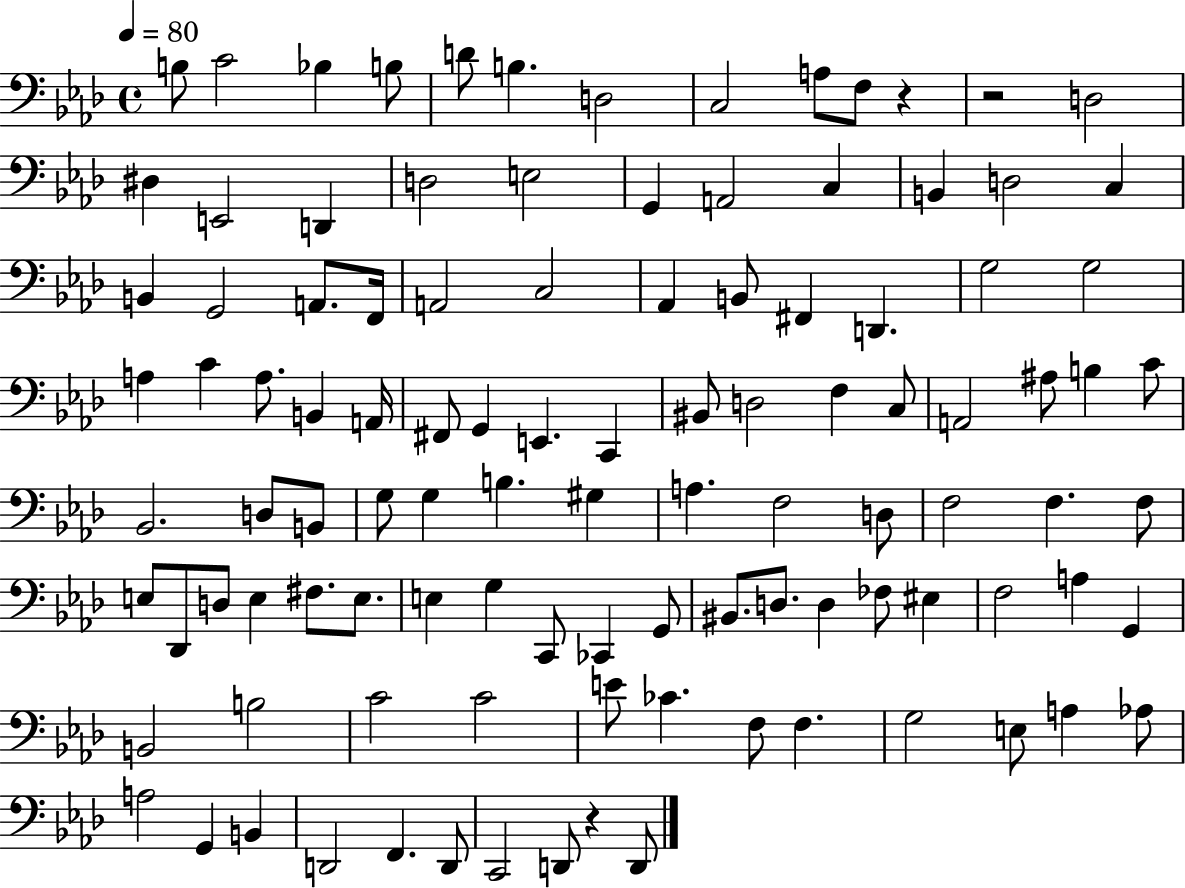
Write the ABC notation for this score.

X:1
T:
M:C
L:1/8
Q:1/4=80
K:Ab clef=bass
=B, C4 _B,2 =B, | =D =B,3 =D,4 | C,4 =A, F, z2 | z4 =D,4 |
^D,2 =E,,4 =D,,2 | =D,4 =E,4 | G,,2 =A,,4 C,2 | =B,,2 =D,4 C,2 |
=B,,2 G,,4 =A,,3/2 F,,/2 | =A,,4 C,4 | A,,2 =B,, ^F,,2 =D,,3 | G,4 G,4 |
=A,2 C2 =A,3/2 =B,,2 =A,,/2 | ^F,, G,,2 =E,,3 C,,2 | ^B,, =D,4 F,2 C, | =A,,4 ^A, =B,2 C |
B,,6 =D, =B,, | G, G,2 =B,3 ^G,2 | =A,3 F,4 =D, | F,4 F,3 F, |
=E, D,, =D, =E,2 ^F,3/2 =E,3/2 | =E,2 G,2 C,, _C,,2 G,, | ^B,,3/2 =D,3/2 =D,2 _F, ^E,2 | F,4 =A,2 G,,2 |
=B,,4 =B,4 | C4 C4 | =E _C3 F, F,3 | G,4 =E, =A,2 _A, |
=A,4 G,,2 =B,,2 | =D,,4 F,,3 =D,, | C,,4 =D,, z2 =D,, |]